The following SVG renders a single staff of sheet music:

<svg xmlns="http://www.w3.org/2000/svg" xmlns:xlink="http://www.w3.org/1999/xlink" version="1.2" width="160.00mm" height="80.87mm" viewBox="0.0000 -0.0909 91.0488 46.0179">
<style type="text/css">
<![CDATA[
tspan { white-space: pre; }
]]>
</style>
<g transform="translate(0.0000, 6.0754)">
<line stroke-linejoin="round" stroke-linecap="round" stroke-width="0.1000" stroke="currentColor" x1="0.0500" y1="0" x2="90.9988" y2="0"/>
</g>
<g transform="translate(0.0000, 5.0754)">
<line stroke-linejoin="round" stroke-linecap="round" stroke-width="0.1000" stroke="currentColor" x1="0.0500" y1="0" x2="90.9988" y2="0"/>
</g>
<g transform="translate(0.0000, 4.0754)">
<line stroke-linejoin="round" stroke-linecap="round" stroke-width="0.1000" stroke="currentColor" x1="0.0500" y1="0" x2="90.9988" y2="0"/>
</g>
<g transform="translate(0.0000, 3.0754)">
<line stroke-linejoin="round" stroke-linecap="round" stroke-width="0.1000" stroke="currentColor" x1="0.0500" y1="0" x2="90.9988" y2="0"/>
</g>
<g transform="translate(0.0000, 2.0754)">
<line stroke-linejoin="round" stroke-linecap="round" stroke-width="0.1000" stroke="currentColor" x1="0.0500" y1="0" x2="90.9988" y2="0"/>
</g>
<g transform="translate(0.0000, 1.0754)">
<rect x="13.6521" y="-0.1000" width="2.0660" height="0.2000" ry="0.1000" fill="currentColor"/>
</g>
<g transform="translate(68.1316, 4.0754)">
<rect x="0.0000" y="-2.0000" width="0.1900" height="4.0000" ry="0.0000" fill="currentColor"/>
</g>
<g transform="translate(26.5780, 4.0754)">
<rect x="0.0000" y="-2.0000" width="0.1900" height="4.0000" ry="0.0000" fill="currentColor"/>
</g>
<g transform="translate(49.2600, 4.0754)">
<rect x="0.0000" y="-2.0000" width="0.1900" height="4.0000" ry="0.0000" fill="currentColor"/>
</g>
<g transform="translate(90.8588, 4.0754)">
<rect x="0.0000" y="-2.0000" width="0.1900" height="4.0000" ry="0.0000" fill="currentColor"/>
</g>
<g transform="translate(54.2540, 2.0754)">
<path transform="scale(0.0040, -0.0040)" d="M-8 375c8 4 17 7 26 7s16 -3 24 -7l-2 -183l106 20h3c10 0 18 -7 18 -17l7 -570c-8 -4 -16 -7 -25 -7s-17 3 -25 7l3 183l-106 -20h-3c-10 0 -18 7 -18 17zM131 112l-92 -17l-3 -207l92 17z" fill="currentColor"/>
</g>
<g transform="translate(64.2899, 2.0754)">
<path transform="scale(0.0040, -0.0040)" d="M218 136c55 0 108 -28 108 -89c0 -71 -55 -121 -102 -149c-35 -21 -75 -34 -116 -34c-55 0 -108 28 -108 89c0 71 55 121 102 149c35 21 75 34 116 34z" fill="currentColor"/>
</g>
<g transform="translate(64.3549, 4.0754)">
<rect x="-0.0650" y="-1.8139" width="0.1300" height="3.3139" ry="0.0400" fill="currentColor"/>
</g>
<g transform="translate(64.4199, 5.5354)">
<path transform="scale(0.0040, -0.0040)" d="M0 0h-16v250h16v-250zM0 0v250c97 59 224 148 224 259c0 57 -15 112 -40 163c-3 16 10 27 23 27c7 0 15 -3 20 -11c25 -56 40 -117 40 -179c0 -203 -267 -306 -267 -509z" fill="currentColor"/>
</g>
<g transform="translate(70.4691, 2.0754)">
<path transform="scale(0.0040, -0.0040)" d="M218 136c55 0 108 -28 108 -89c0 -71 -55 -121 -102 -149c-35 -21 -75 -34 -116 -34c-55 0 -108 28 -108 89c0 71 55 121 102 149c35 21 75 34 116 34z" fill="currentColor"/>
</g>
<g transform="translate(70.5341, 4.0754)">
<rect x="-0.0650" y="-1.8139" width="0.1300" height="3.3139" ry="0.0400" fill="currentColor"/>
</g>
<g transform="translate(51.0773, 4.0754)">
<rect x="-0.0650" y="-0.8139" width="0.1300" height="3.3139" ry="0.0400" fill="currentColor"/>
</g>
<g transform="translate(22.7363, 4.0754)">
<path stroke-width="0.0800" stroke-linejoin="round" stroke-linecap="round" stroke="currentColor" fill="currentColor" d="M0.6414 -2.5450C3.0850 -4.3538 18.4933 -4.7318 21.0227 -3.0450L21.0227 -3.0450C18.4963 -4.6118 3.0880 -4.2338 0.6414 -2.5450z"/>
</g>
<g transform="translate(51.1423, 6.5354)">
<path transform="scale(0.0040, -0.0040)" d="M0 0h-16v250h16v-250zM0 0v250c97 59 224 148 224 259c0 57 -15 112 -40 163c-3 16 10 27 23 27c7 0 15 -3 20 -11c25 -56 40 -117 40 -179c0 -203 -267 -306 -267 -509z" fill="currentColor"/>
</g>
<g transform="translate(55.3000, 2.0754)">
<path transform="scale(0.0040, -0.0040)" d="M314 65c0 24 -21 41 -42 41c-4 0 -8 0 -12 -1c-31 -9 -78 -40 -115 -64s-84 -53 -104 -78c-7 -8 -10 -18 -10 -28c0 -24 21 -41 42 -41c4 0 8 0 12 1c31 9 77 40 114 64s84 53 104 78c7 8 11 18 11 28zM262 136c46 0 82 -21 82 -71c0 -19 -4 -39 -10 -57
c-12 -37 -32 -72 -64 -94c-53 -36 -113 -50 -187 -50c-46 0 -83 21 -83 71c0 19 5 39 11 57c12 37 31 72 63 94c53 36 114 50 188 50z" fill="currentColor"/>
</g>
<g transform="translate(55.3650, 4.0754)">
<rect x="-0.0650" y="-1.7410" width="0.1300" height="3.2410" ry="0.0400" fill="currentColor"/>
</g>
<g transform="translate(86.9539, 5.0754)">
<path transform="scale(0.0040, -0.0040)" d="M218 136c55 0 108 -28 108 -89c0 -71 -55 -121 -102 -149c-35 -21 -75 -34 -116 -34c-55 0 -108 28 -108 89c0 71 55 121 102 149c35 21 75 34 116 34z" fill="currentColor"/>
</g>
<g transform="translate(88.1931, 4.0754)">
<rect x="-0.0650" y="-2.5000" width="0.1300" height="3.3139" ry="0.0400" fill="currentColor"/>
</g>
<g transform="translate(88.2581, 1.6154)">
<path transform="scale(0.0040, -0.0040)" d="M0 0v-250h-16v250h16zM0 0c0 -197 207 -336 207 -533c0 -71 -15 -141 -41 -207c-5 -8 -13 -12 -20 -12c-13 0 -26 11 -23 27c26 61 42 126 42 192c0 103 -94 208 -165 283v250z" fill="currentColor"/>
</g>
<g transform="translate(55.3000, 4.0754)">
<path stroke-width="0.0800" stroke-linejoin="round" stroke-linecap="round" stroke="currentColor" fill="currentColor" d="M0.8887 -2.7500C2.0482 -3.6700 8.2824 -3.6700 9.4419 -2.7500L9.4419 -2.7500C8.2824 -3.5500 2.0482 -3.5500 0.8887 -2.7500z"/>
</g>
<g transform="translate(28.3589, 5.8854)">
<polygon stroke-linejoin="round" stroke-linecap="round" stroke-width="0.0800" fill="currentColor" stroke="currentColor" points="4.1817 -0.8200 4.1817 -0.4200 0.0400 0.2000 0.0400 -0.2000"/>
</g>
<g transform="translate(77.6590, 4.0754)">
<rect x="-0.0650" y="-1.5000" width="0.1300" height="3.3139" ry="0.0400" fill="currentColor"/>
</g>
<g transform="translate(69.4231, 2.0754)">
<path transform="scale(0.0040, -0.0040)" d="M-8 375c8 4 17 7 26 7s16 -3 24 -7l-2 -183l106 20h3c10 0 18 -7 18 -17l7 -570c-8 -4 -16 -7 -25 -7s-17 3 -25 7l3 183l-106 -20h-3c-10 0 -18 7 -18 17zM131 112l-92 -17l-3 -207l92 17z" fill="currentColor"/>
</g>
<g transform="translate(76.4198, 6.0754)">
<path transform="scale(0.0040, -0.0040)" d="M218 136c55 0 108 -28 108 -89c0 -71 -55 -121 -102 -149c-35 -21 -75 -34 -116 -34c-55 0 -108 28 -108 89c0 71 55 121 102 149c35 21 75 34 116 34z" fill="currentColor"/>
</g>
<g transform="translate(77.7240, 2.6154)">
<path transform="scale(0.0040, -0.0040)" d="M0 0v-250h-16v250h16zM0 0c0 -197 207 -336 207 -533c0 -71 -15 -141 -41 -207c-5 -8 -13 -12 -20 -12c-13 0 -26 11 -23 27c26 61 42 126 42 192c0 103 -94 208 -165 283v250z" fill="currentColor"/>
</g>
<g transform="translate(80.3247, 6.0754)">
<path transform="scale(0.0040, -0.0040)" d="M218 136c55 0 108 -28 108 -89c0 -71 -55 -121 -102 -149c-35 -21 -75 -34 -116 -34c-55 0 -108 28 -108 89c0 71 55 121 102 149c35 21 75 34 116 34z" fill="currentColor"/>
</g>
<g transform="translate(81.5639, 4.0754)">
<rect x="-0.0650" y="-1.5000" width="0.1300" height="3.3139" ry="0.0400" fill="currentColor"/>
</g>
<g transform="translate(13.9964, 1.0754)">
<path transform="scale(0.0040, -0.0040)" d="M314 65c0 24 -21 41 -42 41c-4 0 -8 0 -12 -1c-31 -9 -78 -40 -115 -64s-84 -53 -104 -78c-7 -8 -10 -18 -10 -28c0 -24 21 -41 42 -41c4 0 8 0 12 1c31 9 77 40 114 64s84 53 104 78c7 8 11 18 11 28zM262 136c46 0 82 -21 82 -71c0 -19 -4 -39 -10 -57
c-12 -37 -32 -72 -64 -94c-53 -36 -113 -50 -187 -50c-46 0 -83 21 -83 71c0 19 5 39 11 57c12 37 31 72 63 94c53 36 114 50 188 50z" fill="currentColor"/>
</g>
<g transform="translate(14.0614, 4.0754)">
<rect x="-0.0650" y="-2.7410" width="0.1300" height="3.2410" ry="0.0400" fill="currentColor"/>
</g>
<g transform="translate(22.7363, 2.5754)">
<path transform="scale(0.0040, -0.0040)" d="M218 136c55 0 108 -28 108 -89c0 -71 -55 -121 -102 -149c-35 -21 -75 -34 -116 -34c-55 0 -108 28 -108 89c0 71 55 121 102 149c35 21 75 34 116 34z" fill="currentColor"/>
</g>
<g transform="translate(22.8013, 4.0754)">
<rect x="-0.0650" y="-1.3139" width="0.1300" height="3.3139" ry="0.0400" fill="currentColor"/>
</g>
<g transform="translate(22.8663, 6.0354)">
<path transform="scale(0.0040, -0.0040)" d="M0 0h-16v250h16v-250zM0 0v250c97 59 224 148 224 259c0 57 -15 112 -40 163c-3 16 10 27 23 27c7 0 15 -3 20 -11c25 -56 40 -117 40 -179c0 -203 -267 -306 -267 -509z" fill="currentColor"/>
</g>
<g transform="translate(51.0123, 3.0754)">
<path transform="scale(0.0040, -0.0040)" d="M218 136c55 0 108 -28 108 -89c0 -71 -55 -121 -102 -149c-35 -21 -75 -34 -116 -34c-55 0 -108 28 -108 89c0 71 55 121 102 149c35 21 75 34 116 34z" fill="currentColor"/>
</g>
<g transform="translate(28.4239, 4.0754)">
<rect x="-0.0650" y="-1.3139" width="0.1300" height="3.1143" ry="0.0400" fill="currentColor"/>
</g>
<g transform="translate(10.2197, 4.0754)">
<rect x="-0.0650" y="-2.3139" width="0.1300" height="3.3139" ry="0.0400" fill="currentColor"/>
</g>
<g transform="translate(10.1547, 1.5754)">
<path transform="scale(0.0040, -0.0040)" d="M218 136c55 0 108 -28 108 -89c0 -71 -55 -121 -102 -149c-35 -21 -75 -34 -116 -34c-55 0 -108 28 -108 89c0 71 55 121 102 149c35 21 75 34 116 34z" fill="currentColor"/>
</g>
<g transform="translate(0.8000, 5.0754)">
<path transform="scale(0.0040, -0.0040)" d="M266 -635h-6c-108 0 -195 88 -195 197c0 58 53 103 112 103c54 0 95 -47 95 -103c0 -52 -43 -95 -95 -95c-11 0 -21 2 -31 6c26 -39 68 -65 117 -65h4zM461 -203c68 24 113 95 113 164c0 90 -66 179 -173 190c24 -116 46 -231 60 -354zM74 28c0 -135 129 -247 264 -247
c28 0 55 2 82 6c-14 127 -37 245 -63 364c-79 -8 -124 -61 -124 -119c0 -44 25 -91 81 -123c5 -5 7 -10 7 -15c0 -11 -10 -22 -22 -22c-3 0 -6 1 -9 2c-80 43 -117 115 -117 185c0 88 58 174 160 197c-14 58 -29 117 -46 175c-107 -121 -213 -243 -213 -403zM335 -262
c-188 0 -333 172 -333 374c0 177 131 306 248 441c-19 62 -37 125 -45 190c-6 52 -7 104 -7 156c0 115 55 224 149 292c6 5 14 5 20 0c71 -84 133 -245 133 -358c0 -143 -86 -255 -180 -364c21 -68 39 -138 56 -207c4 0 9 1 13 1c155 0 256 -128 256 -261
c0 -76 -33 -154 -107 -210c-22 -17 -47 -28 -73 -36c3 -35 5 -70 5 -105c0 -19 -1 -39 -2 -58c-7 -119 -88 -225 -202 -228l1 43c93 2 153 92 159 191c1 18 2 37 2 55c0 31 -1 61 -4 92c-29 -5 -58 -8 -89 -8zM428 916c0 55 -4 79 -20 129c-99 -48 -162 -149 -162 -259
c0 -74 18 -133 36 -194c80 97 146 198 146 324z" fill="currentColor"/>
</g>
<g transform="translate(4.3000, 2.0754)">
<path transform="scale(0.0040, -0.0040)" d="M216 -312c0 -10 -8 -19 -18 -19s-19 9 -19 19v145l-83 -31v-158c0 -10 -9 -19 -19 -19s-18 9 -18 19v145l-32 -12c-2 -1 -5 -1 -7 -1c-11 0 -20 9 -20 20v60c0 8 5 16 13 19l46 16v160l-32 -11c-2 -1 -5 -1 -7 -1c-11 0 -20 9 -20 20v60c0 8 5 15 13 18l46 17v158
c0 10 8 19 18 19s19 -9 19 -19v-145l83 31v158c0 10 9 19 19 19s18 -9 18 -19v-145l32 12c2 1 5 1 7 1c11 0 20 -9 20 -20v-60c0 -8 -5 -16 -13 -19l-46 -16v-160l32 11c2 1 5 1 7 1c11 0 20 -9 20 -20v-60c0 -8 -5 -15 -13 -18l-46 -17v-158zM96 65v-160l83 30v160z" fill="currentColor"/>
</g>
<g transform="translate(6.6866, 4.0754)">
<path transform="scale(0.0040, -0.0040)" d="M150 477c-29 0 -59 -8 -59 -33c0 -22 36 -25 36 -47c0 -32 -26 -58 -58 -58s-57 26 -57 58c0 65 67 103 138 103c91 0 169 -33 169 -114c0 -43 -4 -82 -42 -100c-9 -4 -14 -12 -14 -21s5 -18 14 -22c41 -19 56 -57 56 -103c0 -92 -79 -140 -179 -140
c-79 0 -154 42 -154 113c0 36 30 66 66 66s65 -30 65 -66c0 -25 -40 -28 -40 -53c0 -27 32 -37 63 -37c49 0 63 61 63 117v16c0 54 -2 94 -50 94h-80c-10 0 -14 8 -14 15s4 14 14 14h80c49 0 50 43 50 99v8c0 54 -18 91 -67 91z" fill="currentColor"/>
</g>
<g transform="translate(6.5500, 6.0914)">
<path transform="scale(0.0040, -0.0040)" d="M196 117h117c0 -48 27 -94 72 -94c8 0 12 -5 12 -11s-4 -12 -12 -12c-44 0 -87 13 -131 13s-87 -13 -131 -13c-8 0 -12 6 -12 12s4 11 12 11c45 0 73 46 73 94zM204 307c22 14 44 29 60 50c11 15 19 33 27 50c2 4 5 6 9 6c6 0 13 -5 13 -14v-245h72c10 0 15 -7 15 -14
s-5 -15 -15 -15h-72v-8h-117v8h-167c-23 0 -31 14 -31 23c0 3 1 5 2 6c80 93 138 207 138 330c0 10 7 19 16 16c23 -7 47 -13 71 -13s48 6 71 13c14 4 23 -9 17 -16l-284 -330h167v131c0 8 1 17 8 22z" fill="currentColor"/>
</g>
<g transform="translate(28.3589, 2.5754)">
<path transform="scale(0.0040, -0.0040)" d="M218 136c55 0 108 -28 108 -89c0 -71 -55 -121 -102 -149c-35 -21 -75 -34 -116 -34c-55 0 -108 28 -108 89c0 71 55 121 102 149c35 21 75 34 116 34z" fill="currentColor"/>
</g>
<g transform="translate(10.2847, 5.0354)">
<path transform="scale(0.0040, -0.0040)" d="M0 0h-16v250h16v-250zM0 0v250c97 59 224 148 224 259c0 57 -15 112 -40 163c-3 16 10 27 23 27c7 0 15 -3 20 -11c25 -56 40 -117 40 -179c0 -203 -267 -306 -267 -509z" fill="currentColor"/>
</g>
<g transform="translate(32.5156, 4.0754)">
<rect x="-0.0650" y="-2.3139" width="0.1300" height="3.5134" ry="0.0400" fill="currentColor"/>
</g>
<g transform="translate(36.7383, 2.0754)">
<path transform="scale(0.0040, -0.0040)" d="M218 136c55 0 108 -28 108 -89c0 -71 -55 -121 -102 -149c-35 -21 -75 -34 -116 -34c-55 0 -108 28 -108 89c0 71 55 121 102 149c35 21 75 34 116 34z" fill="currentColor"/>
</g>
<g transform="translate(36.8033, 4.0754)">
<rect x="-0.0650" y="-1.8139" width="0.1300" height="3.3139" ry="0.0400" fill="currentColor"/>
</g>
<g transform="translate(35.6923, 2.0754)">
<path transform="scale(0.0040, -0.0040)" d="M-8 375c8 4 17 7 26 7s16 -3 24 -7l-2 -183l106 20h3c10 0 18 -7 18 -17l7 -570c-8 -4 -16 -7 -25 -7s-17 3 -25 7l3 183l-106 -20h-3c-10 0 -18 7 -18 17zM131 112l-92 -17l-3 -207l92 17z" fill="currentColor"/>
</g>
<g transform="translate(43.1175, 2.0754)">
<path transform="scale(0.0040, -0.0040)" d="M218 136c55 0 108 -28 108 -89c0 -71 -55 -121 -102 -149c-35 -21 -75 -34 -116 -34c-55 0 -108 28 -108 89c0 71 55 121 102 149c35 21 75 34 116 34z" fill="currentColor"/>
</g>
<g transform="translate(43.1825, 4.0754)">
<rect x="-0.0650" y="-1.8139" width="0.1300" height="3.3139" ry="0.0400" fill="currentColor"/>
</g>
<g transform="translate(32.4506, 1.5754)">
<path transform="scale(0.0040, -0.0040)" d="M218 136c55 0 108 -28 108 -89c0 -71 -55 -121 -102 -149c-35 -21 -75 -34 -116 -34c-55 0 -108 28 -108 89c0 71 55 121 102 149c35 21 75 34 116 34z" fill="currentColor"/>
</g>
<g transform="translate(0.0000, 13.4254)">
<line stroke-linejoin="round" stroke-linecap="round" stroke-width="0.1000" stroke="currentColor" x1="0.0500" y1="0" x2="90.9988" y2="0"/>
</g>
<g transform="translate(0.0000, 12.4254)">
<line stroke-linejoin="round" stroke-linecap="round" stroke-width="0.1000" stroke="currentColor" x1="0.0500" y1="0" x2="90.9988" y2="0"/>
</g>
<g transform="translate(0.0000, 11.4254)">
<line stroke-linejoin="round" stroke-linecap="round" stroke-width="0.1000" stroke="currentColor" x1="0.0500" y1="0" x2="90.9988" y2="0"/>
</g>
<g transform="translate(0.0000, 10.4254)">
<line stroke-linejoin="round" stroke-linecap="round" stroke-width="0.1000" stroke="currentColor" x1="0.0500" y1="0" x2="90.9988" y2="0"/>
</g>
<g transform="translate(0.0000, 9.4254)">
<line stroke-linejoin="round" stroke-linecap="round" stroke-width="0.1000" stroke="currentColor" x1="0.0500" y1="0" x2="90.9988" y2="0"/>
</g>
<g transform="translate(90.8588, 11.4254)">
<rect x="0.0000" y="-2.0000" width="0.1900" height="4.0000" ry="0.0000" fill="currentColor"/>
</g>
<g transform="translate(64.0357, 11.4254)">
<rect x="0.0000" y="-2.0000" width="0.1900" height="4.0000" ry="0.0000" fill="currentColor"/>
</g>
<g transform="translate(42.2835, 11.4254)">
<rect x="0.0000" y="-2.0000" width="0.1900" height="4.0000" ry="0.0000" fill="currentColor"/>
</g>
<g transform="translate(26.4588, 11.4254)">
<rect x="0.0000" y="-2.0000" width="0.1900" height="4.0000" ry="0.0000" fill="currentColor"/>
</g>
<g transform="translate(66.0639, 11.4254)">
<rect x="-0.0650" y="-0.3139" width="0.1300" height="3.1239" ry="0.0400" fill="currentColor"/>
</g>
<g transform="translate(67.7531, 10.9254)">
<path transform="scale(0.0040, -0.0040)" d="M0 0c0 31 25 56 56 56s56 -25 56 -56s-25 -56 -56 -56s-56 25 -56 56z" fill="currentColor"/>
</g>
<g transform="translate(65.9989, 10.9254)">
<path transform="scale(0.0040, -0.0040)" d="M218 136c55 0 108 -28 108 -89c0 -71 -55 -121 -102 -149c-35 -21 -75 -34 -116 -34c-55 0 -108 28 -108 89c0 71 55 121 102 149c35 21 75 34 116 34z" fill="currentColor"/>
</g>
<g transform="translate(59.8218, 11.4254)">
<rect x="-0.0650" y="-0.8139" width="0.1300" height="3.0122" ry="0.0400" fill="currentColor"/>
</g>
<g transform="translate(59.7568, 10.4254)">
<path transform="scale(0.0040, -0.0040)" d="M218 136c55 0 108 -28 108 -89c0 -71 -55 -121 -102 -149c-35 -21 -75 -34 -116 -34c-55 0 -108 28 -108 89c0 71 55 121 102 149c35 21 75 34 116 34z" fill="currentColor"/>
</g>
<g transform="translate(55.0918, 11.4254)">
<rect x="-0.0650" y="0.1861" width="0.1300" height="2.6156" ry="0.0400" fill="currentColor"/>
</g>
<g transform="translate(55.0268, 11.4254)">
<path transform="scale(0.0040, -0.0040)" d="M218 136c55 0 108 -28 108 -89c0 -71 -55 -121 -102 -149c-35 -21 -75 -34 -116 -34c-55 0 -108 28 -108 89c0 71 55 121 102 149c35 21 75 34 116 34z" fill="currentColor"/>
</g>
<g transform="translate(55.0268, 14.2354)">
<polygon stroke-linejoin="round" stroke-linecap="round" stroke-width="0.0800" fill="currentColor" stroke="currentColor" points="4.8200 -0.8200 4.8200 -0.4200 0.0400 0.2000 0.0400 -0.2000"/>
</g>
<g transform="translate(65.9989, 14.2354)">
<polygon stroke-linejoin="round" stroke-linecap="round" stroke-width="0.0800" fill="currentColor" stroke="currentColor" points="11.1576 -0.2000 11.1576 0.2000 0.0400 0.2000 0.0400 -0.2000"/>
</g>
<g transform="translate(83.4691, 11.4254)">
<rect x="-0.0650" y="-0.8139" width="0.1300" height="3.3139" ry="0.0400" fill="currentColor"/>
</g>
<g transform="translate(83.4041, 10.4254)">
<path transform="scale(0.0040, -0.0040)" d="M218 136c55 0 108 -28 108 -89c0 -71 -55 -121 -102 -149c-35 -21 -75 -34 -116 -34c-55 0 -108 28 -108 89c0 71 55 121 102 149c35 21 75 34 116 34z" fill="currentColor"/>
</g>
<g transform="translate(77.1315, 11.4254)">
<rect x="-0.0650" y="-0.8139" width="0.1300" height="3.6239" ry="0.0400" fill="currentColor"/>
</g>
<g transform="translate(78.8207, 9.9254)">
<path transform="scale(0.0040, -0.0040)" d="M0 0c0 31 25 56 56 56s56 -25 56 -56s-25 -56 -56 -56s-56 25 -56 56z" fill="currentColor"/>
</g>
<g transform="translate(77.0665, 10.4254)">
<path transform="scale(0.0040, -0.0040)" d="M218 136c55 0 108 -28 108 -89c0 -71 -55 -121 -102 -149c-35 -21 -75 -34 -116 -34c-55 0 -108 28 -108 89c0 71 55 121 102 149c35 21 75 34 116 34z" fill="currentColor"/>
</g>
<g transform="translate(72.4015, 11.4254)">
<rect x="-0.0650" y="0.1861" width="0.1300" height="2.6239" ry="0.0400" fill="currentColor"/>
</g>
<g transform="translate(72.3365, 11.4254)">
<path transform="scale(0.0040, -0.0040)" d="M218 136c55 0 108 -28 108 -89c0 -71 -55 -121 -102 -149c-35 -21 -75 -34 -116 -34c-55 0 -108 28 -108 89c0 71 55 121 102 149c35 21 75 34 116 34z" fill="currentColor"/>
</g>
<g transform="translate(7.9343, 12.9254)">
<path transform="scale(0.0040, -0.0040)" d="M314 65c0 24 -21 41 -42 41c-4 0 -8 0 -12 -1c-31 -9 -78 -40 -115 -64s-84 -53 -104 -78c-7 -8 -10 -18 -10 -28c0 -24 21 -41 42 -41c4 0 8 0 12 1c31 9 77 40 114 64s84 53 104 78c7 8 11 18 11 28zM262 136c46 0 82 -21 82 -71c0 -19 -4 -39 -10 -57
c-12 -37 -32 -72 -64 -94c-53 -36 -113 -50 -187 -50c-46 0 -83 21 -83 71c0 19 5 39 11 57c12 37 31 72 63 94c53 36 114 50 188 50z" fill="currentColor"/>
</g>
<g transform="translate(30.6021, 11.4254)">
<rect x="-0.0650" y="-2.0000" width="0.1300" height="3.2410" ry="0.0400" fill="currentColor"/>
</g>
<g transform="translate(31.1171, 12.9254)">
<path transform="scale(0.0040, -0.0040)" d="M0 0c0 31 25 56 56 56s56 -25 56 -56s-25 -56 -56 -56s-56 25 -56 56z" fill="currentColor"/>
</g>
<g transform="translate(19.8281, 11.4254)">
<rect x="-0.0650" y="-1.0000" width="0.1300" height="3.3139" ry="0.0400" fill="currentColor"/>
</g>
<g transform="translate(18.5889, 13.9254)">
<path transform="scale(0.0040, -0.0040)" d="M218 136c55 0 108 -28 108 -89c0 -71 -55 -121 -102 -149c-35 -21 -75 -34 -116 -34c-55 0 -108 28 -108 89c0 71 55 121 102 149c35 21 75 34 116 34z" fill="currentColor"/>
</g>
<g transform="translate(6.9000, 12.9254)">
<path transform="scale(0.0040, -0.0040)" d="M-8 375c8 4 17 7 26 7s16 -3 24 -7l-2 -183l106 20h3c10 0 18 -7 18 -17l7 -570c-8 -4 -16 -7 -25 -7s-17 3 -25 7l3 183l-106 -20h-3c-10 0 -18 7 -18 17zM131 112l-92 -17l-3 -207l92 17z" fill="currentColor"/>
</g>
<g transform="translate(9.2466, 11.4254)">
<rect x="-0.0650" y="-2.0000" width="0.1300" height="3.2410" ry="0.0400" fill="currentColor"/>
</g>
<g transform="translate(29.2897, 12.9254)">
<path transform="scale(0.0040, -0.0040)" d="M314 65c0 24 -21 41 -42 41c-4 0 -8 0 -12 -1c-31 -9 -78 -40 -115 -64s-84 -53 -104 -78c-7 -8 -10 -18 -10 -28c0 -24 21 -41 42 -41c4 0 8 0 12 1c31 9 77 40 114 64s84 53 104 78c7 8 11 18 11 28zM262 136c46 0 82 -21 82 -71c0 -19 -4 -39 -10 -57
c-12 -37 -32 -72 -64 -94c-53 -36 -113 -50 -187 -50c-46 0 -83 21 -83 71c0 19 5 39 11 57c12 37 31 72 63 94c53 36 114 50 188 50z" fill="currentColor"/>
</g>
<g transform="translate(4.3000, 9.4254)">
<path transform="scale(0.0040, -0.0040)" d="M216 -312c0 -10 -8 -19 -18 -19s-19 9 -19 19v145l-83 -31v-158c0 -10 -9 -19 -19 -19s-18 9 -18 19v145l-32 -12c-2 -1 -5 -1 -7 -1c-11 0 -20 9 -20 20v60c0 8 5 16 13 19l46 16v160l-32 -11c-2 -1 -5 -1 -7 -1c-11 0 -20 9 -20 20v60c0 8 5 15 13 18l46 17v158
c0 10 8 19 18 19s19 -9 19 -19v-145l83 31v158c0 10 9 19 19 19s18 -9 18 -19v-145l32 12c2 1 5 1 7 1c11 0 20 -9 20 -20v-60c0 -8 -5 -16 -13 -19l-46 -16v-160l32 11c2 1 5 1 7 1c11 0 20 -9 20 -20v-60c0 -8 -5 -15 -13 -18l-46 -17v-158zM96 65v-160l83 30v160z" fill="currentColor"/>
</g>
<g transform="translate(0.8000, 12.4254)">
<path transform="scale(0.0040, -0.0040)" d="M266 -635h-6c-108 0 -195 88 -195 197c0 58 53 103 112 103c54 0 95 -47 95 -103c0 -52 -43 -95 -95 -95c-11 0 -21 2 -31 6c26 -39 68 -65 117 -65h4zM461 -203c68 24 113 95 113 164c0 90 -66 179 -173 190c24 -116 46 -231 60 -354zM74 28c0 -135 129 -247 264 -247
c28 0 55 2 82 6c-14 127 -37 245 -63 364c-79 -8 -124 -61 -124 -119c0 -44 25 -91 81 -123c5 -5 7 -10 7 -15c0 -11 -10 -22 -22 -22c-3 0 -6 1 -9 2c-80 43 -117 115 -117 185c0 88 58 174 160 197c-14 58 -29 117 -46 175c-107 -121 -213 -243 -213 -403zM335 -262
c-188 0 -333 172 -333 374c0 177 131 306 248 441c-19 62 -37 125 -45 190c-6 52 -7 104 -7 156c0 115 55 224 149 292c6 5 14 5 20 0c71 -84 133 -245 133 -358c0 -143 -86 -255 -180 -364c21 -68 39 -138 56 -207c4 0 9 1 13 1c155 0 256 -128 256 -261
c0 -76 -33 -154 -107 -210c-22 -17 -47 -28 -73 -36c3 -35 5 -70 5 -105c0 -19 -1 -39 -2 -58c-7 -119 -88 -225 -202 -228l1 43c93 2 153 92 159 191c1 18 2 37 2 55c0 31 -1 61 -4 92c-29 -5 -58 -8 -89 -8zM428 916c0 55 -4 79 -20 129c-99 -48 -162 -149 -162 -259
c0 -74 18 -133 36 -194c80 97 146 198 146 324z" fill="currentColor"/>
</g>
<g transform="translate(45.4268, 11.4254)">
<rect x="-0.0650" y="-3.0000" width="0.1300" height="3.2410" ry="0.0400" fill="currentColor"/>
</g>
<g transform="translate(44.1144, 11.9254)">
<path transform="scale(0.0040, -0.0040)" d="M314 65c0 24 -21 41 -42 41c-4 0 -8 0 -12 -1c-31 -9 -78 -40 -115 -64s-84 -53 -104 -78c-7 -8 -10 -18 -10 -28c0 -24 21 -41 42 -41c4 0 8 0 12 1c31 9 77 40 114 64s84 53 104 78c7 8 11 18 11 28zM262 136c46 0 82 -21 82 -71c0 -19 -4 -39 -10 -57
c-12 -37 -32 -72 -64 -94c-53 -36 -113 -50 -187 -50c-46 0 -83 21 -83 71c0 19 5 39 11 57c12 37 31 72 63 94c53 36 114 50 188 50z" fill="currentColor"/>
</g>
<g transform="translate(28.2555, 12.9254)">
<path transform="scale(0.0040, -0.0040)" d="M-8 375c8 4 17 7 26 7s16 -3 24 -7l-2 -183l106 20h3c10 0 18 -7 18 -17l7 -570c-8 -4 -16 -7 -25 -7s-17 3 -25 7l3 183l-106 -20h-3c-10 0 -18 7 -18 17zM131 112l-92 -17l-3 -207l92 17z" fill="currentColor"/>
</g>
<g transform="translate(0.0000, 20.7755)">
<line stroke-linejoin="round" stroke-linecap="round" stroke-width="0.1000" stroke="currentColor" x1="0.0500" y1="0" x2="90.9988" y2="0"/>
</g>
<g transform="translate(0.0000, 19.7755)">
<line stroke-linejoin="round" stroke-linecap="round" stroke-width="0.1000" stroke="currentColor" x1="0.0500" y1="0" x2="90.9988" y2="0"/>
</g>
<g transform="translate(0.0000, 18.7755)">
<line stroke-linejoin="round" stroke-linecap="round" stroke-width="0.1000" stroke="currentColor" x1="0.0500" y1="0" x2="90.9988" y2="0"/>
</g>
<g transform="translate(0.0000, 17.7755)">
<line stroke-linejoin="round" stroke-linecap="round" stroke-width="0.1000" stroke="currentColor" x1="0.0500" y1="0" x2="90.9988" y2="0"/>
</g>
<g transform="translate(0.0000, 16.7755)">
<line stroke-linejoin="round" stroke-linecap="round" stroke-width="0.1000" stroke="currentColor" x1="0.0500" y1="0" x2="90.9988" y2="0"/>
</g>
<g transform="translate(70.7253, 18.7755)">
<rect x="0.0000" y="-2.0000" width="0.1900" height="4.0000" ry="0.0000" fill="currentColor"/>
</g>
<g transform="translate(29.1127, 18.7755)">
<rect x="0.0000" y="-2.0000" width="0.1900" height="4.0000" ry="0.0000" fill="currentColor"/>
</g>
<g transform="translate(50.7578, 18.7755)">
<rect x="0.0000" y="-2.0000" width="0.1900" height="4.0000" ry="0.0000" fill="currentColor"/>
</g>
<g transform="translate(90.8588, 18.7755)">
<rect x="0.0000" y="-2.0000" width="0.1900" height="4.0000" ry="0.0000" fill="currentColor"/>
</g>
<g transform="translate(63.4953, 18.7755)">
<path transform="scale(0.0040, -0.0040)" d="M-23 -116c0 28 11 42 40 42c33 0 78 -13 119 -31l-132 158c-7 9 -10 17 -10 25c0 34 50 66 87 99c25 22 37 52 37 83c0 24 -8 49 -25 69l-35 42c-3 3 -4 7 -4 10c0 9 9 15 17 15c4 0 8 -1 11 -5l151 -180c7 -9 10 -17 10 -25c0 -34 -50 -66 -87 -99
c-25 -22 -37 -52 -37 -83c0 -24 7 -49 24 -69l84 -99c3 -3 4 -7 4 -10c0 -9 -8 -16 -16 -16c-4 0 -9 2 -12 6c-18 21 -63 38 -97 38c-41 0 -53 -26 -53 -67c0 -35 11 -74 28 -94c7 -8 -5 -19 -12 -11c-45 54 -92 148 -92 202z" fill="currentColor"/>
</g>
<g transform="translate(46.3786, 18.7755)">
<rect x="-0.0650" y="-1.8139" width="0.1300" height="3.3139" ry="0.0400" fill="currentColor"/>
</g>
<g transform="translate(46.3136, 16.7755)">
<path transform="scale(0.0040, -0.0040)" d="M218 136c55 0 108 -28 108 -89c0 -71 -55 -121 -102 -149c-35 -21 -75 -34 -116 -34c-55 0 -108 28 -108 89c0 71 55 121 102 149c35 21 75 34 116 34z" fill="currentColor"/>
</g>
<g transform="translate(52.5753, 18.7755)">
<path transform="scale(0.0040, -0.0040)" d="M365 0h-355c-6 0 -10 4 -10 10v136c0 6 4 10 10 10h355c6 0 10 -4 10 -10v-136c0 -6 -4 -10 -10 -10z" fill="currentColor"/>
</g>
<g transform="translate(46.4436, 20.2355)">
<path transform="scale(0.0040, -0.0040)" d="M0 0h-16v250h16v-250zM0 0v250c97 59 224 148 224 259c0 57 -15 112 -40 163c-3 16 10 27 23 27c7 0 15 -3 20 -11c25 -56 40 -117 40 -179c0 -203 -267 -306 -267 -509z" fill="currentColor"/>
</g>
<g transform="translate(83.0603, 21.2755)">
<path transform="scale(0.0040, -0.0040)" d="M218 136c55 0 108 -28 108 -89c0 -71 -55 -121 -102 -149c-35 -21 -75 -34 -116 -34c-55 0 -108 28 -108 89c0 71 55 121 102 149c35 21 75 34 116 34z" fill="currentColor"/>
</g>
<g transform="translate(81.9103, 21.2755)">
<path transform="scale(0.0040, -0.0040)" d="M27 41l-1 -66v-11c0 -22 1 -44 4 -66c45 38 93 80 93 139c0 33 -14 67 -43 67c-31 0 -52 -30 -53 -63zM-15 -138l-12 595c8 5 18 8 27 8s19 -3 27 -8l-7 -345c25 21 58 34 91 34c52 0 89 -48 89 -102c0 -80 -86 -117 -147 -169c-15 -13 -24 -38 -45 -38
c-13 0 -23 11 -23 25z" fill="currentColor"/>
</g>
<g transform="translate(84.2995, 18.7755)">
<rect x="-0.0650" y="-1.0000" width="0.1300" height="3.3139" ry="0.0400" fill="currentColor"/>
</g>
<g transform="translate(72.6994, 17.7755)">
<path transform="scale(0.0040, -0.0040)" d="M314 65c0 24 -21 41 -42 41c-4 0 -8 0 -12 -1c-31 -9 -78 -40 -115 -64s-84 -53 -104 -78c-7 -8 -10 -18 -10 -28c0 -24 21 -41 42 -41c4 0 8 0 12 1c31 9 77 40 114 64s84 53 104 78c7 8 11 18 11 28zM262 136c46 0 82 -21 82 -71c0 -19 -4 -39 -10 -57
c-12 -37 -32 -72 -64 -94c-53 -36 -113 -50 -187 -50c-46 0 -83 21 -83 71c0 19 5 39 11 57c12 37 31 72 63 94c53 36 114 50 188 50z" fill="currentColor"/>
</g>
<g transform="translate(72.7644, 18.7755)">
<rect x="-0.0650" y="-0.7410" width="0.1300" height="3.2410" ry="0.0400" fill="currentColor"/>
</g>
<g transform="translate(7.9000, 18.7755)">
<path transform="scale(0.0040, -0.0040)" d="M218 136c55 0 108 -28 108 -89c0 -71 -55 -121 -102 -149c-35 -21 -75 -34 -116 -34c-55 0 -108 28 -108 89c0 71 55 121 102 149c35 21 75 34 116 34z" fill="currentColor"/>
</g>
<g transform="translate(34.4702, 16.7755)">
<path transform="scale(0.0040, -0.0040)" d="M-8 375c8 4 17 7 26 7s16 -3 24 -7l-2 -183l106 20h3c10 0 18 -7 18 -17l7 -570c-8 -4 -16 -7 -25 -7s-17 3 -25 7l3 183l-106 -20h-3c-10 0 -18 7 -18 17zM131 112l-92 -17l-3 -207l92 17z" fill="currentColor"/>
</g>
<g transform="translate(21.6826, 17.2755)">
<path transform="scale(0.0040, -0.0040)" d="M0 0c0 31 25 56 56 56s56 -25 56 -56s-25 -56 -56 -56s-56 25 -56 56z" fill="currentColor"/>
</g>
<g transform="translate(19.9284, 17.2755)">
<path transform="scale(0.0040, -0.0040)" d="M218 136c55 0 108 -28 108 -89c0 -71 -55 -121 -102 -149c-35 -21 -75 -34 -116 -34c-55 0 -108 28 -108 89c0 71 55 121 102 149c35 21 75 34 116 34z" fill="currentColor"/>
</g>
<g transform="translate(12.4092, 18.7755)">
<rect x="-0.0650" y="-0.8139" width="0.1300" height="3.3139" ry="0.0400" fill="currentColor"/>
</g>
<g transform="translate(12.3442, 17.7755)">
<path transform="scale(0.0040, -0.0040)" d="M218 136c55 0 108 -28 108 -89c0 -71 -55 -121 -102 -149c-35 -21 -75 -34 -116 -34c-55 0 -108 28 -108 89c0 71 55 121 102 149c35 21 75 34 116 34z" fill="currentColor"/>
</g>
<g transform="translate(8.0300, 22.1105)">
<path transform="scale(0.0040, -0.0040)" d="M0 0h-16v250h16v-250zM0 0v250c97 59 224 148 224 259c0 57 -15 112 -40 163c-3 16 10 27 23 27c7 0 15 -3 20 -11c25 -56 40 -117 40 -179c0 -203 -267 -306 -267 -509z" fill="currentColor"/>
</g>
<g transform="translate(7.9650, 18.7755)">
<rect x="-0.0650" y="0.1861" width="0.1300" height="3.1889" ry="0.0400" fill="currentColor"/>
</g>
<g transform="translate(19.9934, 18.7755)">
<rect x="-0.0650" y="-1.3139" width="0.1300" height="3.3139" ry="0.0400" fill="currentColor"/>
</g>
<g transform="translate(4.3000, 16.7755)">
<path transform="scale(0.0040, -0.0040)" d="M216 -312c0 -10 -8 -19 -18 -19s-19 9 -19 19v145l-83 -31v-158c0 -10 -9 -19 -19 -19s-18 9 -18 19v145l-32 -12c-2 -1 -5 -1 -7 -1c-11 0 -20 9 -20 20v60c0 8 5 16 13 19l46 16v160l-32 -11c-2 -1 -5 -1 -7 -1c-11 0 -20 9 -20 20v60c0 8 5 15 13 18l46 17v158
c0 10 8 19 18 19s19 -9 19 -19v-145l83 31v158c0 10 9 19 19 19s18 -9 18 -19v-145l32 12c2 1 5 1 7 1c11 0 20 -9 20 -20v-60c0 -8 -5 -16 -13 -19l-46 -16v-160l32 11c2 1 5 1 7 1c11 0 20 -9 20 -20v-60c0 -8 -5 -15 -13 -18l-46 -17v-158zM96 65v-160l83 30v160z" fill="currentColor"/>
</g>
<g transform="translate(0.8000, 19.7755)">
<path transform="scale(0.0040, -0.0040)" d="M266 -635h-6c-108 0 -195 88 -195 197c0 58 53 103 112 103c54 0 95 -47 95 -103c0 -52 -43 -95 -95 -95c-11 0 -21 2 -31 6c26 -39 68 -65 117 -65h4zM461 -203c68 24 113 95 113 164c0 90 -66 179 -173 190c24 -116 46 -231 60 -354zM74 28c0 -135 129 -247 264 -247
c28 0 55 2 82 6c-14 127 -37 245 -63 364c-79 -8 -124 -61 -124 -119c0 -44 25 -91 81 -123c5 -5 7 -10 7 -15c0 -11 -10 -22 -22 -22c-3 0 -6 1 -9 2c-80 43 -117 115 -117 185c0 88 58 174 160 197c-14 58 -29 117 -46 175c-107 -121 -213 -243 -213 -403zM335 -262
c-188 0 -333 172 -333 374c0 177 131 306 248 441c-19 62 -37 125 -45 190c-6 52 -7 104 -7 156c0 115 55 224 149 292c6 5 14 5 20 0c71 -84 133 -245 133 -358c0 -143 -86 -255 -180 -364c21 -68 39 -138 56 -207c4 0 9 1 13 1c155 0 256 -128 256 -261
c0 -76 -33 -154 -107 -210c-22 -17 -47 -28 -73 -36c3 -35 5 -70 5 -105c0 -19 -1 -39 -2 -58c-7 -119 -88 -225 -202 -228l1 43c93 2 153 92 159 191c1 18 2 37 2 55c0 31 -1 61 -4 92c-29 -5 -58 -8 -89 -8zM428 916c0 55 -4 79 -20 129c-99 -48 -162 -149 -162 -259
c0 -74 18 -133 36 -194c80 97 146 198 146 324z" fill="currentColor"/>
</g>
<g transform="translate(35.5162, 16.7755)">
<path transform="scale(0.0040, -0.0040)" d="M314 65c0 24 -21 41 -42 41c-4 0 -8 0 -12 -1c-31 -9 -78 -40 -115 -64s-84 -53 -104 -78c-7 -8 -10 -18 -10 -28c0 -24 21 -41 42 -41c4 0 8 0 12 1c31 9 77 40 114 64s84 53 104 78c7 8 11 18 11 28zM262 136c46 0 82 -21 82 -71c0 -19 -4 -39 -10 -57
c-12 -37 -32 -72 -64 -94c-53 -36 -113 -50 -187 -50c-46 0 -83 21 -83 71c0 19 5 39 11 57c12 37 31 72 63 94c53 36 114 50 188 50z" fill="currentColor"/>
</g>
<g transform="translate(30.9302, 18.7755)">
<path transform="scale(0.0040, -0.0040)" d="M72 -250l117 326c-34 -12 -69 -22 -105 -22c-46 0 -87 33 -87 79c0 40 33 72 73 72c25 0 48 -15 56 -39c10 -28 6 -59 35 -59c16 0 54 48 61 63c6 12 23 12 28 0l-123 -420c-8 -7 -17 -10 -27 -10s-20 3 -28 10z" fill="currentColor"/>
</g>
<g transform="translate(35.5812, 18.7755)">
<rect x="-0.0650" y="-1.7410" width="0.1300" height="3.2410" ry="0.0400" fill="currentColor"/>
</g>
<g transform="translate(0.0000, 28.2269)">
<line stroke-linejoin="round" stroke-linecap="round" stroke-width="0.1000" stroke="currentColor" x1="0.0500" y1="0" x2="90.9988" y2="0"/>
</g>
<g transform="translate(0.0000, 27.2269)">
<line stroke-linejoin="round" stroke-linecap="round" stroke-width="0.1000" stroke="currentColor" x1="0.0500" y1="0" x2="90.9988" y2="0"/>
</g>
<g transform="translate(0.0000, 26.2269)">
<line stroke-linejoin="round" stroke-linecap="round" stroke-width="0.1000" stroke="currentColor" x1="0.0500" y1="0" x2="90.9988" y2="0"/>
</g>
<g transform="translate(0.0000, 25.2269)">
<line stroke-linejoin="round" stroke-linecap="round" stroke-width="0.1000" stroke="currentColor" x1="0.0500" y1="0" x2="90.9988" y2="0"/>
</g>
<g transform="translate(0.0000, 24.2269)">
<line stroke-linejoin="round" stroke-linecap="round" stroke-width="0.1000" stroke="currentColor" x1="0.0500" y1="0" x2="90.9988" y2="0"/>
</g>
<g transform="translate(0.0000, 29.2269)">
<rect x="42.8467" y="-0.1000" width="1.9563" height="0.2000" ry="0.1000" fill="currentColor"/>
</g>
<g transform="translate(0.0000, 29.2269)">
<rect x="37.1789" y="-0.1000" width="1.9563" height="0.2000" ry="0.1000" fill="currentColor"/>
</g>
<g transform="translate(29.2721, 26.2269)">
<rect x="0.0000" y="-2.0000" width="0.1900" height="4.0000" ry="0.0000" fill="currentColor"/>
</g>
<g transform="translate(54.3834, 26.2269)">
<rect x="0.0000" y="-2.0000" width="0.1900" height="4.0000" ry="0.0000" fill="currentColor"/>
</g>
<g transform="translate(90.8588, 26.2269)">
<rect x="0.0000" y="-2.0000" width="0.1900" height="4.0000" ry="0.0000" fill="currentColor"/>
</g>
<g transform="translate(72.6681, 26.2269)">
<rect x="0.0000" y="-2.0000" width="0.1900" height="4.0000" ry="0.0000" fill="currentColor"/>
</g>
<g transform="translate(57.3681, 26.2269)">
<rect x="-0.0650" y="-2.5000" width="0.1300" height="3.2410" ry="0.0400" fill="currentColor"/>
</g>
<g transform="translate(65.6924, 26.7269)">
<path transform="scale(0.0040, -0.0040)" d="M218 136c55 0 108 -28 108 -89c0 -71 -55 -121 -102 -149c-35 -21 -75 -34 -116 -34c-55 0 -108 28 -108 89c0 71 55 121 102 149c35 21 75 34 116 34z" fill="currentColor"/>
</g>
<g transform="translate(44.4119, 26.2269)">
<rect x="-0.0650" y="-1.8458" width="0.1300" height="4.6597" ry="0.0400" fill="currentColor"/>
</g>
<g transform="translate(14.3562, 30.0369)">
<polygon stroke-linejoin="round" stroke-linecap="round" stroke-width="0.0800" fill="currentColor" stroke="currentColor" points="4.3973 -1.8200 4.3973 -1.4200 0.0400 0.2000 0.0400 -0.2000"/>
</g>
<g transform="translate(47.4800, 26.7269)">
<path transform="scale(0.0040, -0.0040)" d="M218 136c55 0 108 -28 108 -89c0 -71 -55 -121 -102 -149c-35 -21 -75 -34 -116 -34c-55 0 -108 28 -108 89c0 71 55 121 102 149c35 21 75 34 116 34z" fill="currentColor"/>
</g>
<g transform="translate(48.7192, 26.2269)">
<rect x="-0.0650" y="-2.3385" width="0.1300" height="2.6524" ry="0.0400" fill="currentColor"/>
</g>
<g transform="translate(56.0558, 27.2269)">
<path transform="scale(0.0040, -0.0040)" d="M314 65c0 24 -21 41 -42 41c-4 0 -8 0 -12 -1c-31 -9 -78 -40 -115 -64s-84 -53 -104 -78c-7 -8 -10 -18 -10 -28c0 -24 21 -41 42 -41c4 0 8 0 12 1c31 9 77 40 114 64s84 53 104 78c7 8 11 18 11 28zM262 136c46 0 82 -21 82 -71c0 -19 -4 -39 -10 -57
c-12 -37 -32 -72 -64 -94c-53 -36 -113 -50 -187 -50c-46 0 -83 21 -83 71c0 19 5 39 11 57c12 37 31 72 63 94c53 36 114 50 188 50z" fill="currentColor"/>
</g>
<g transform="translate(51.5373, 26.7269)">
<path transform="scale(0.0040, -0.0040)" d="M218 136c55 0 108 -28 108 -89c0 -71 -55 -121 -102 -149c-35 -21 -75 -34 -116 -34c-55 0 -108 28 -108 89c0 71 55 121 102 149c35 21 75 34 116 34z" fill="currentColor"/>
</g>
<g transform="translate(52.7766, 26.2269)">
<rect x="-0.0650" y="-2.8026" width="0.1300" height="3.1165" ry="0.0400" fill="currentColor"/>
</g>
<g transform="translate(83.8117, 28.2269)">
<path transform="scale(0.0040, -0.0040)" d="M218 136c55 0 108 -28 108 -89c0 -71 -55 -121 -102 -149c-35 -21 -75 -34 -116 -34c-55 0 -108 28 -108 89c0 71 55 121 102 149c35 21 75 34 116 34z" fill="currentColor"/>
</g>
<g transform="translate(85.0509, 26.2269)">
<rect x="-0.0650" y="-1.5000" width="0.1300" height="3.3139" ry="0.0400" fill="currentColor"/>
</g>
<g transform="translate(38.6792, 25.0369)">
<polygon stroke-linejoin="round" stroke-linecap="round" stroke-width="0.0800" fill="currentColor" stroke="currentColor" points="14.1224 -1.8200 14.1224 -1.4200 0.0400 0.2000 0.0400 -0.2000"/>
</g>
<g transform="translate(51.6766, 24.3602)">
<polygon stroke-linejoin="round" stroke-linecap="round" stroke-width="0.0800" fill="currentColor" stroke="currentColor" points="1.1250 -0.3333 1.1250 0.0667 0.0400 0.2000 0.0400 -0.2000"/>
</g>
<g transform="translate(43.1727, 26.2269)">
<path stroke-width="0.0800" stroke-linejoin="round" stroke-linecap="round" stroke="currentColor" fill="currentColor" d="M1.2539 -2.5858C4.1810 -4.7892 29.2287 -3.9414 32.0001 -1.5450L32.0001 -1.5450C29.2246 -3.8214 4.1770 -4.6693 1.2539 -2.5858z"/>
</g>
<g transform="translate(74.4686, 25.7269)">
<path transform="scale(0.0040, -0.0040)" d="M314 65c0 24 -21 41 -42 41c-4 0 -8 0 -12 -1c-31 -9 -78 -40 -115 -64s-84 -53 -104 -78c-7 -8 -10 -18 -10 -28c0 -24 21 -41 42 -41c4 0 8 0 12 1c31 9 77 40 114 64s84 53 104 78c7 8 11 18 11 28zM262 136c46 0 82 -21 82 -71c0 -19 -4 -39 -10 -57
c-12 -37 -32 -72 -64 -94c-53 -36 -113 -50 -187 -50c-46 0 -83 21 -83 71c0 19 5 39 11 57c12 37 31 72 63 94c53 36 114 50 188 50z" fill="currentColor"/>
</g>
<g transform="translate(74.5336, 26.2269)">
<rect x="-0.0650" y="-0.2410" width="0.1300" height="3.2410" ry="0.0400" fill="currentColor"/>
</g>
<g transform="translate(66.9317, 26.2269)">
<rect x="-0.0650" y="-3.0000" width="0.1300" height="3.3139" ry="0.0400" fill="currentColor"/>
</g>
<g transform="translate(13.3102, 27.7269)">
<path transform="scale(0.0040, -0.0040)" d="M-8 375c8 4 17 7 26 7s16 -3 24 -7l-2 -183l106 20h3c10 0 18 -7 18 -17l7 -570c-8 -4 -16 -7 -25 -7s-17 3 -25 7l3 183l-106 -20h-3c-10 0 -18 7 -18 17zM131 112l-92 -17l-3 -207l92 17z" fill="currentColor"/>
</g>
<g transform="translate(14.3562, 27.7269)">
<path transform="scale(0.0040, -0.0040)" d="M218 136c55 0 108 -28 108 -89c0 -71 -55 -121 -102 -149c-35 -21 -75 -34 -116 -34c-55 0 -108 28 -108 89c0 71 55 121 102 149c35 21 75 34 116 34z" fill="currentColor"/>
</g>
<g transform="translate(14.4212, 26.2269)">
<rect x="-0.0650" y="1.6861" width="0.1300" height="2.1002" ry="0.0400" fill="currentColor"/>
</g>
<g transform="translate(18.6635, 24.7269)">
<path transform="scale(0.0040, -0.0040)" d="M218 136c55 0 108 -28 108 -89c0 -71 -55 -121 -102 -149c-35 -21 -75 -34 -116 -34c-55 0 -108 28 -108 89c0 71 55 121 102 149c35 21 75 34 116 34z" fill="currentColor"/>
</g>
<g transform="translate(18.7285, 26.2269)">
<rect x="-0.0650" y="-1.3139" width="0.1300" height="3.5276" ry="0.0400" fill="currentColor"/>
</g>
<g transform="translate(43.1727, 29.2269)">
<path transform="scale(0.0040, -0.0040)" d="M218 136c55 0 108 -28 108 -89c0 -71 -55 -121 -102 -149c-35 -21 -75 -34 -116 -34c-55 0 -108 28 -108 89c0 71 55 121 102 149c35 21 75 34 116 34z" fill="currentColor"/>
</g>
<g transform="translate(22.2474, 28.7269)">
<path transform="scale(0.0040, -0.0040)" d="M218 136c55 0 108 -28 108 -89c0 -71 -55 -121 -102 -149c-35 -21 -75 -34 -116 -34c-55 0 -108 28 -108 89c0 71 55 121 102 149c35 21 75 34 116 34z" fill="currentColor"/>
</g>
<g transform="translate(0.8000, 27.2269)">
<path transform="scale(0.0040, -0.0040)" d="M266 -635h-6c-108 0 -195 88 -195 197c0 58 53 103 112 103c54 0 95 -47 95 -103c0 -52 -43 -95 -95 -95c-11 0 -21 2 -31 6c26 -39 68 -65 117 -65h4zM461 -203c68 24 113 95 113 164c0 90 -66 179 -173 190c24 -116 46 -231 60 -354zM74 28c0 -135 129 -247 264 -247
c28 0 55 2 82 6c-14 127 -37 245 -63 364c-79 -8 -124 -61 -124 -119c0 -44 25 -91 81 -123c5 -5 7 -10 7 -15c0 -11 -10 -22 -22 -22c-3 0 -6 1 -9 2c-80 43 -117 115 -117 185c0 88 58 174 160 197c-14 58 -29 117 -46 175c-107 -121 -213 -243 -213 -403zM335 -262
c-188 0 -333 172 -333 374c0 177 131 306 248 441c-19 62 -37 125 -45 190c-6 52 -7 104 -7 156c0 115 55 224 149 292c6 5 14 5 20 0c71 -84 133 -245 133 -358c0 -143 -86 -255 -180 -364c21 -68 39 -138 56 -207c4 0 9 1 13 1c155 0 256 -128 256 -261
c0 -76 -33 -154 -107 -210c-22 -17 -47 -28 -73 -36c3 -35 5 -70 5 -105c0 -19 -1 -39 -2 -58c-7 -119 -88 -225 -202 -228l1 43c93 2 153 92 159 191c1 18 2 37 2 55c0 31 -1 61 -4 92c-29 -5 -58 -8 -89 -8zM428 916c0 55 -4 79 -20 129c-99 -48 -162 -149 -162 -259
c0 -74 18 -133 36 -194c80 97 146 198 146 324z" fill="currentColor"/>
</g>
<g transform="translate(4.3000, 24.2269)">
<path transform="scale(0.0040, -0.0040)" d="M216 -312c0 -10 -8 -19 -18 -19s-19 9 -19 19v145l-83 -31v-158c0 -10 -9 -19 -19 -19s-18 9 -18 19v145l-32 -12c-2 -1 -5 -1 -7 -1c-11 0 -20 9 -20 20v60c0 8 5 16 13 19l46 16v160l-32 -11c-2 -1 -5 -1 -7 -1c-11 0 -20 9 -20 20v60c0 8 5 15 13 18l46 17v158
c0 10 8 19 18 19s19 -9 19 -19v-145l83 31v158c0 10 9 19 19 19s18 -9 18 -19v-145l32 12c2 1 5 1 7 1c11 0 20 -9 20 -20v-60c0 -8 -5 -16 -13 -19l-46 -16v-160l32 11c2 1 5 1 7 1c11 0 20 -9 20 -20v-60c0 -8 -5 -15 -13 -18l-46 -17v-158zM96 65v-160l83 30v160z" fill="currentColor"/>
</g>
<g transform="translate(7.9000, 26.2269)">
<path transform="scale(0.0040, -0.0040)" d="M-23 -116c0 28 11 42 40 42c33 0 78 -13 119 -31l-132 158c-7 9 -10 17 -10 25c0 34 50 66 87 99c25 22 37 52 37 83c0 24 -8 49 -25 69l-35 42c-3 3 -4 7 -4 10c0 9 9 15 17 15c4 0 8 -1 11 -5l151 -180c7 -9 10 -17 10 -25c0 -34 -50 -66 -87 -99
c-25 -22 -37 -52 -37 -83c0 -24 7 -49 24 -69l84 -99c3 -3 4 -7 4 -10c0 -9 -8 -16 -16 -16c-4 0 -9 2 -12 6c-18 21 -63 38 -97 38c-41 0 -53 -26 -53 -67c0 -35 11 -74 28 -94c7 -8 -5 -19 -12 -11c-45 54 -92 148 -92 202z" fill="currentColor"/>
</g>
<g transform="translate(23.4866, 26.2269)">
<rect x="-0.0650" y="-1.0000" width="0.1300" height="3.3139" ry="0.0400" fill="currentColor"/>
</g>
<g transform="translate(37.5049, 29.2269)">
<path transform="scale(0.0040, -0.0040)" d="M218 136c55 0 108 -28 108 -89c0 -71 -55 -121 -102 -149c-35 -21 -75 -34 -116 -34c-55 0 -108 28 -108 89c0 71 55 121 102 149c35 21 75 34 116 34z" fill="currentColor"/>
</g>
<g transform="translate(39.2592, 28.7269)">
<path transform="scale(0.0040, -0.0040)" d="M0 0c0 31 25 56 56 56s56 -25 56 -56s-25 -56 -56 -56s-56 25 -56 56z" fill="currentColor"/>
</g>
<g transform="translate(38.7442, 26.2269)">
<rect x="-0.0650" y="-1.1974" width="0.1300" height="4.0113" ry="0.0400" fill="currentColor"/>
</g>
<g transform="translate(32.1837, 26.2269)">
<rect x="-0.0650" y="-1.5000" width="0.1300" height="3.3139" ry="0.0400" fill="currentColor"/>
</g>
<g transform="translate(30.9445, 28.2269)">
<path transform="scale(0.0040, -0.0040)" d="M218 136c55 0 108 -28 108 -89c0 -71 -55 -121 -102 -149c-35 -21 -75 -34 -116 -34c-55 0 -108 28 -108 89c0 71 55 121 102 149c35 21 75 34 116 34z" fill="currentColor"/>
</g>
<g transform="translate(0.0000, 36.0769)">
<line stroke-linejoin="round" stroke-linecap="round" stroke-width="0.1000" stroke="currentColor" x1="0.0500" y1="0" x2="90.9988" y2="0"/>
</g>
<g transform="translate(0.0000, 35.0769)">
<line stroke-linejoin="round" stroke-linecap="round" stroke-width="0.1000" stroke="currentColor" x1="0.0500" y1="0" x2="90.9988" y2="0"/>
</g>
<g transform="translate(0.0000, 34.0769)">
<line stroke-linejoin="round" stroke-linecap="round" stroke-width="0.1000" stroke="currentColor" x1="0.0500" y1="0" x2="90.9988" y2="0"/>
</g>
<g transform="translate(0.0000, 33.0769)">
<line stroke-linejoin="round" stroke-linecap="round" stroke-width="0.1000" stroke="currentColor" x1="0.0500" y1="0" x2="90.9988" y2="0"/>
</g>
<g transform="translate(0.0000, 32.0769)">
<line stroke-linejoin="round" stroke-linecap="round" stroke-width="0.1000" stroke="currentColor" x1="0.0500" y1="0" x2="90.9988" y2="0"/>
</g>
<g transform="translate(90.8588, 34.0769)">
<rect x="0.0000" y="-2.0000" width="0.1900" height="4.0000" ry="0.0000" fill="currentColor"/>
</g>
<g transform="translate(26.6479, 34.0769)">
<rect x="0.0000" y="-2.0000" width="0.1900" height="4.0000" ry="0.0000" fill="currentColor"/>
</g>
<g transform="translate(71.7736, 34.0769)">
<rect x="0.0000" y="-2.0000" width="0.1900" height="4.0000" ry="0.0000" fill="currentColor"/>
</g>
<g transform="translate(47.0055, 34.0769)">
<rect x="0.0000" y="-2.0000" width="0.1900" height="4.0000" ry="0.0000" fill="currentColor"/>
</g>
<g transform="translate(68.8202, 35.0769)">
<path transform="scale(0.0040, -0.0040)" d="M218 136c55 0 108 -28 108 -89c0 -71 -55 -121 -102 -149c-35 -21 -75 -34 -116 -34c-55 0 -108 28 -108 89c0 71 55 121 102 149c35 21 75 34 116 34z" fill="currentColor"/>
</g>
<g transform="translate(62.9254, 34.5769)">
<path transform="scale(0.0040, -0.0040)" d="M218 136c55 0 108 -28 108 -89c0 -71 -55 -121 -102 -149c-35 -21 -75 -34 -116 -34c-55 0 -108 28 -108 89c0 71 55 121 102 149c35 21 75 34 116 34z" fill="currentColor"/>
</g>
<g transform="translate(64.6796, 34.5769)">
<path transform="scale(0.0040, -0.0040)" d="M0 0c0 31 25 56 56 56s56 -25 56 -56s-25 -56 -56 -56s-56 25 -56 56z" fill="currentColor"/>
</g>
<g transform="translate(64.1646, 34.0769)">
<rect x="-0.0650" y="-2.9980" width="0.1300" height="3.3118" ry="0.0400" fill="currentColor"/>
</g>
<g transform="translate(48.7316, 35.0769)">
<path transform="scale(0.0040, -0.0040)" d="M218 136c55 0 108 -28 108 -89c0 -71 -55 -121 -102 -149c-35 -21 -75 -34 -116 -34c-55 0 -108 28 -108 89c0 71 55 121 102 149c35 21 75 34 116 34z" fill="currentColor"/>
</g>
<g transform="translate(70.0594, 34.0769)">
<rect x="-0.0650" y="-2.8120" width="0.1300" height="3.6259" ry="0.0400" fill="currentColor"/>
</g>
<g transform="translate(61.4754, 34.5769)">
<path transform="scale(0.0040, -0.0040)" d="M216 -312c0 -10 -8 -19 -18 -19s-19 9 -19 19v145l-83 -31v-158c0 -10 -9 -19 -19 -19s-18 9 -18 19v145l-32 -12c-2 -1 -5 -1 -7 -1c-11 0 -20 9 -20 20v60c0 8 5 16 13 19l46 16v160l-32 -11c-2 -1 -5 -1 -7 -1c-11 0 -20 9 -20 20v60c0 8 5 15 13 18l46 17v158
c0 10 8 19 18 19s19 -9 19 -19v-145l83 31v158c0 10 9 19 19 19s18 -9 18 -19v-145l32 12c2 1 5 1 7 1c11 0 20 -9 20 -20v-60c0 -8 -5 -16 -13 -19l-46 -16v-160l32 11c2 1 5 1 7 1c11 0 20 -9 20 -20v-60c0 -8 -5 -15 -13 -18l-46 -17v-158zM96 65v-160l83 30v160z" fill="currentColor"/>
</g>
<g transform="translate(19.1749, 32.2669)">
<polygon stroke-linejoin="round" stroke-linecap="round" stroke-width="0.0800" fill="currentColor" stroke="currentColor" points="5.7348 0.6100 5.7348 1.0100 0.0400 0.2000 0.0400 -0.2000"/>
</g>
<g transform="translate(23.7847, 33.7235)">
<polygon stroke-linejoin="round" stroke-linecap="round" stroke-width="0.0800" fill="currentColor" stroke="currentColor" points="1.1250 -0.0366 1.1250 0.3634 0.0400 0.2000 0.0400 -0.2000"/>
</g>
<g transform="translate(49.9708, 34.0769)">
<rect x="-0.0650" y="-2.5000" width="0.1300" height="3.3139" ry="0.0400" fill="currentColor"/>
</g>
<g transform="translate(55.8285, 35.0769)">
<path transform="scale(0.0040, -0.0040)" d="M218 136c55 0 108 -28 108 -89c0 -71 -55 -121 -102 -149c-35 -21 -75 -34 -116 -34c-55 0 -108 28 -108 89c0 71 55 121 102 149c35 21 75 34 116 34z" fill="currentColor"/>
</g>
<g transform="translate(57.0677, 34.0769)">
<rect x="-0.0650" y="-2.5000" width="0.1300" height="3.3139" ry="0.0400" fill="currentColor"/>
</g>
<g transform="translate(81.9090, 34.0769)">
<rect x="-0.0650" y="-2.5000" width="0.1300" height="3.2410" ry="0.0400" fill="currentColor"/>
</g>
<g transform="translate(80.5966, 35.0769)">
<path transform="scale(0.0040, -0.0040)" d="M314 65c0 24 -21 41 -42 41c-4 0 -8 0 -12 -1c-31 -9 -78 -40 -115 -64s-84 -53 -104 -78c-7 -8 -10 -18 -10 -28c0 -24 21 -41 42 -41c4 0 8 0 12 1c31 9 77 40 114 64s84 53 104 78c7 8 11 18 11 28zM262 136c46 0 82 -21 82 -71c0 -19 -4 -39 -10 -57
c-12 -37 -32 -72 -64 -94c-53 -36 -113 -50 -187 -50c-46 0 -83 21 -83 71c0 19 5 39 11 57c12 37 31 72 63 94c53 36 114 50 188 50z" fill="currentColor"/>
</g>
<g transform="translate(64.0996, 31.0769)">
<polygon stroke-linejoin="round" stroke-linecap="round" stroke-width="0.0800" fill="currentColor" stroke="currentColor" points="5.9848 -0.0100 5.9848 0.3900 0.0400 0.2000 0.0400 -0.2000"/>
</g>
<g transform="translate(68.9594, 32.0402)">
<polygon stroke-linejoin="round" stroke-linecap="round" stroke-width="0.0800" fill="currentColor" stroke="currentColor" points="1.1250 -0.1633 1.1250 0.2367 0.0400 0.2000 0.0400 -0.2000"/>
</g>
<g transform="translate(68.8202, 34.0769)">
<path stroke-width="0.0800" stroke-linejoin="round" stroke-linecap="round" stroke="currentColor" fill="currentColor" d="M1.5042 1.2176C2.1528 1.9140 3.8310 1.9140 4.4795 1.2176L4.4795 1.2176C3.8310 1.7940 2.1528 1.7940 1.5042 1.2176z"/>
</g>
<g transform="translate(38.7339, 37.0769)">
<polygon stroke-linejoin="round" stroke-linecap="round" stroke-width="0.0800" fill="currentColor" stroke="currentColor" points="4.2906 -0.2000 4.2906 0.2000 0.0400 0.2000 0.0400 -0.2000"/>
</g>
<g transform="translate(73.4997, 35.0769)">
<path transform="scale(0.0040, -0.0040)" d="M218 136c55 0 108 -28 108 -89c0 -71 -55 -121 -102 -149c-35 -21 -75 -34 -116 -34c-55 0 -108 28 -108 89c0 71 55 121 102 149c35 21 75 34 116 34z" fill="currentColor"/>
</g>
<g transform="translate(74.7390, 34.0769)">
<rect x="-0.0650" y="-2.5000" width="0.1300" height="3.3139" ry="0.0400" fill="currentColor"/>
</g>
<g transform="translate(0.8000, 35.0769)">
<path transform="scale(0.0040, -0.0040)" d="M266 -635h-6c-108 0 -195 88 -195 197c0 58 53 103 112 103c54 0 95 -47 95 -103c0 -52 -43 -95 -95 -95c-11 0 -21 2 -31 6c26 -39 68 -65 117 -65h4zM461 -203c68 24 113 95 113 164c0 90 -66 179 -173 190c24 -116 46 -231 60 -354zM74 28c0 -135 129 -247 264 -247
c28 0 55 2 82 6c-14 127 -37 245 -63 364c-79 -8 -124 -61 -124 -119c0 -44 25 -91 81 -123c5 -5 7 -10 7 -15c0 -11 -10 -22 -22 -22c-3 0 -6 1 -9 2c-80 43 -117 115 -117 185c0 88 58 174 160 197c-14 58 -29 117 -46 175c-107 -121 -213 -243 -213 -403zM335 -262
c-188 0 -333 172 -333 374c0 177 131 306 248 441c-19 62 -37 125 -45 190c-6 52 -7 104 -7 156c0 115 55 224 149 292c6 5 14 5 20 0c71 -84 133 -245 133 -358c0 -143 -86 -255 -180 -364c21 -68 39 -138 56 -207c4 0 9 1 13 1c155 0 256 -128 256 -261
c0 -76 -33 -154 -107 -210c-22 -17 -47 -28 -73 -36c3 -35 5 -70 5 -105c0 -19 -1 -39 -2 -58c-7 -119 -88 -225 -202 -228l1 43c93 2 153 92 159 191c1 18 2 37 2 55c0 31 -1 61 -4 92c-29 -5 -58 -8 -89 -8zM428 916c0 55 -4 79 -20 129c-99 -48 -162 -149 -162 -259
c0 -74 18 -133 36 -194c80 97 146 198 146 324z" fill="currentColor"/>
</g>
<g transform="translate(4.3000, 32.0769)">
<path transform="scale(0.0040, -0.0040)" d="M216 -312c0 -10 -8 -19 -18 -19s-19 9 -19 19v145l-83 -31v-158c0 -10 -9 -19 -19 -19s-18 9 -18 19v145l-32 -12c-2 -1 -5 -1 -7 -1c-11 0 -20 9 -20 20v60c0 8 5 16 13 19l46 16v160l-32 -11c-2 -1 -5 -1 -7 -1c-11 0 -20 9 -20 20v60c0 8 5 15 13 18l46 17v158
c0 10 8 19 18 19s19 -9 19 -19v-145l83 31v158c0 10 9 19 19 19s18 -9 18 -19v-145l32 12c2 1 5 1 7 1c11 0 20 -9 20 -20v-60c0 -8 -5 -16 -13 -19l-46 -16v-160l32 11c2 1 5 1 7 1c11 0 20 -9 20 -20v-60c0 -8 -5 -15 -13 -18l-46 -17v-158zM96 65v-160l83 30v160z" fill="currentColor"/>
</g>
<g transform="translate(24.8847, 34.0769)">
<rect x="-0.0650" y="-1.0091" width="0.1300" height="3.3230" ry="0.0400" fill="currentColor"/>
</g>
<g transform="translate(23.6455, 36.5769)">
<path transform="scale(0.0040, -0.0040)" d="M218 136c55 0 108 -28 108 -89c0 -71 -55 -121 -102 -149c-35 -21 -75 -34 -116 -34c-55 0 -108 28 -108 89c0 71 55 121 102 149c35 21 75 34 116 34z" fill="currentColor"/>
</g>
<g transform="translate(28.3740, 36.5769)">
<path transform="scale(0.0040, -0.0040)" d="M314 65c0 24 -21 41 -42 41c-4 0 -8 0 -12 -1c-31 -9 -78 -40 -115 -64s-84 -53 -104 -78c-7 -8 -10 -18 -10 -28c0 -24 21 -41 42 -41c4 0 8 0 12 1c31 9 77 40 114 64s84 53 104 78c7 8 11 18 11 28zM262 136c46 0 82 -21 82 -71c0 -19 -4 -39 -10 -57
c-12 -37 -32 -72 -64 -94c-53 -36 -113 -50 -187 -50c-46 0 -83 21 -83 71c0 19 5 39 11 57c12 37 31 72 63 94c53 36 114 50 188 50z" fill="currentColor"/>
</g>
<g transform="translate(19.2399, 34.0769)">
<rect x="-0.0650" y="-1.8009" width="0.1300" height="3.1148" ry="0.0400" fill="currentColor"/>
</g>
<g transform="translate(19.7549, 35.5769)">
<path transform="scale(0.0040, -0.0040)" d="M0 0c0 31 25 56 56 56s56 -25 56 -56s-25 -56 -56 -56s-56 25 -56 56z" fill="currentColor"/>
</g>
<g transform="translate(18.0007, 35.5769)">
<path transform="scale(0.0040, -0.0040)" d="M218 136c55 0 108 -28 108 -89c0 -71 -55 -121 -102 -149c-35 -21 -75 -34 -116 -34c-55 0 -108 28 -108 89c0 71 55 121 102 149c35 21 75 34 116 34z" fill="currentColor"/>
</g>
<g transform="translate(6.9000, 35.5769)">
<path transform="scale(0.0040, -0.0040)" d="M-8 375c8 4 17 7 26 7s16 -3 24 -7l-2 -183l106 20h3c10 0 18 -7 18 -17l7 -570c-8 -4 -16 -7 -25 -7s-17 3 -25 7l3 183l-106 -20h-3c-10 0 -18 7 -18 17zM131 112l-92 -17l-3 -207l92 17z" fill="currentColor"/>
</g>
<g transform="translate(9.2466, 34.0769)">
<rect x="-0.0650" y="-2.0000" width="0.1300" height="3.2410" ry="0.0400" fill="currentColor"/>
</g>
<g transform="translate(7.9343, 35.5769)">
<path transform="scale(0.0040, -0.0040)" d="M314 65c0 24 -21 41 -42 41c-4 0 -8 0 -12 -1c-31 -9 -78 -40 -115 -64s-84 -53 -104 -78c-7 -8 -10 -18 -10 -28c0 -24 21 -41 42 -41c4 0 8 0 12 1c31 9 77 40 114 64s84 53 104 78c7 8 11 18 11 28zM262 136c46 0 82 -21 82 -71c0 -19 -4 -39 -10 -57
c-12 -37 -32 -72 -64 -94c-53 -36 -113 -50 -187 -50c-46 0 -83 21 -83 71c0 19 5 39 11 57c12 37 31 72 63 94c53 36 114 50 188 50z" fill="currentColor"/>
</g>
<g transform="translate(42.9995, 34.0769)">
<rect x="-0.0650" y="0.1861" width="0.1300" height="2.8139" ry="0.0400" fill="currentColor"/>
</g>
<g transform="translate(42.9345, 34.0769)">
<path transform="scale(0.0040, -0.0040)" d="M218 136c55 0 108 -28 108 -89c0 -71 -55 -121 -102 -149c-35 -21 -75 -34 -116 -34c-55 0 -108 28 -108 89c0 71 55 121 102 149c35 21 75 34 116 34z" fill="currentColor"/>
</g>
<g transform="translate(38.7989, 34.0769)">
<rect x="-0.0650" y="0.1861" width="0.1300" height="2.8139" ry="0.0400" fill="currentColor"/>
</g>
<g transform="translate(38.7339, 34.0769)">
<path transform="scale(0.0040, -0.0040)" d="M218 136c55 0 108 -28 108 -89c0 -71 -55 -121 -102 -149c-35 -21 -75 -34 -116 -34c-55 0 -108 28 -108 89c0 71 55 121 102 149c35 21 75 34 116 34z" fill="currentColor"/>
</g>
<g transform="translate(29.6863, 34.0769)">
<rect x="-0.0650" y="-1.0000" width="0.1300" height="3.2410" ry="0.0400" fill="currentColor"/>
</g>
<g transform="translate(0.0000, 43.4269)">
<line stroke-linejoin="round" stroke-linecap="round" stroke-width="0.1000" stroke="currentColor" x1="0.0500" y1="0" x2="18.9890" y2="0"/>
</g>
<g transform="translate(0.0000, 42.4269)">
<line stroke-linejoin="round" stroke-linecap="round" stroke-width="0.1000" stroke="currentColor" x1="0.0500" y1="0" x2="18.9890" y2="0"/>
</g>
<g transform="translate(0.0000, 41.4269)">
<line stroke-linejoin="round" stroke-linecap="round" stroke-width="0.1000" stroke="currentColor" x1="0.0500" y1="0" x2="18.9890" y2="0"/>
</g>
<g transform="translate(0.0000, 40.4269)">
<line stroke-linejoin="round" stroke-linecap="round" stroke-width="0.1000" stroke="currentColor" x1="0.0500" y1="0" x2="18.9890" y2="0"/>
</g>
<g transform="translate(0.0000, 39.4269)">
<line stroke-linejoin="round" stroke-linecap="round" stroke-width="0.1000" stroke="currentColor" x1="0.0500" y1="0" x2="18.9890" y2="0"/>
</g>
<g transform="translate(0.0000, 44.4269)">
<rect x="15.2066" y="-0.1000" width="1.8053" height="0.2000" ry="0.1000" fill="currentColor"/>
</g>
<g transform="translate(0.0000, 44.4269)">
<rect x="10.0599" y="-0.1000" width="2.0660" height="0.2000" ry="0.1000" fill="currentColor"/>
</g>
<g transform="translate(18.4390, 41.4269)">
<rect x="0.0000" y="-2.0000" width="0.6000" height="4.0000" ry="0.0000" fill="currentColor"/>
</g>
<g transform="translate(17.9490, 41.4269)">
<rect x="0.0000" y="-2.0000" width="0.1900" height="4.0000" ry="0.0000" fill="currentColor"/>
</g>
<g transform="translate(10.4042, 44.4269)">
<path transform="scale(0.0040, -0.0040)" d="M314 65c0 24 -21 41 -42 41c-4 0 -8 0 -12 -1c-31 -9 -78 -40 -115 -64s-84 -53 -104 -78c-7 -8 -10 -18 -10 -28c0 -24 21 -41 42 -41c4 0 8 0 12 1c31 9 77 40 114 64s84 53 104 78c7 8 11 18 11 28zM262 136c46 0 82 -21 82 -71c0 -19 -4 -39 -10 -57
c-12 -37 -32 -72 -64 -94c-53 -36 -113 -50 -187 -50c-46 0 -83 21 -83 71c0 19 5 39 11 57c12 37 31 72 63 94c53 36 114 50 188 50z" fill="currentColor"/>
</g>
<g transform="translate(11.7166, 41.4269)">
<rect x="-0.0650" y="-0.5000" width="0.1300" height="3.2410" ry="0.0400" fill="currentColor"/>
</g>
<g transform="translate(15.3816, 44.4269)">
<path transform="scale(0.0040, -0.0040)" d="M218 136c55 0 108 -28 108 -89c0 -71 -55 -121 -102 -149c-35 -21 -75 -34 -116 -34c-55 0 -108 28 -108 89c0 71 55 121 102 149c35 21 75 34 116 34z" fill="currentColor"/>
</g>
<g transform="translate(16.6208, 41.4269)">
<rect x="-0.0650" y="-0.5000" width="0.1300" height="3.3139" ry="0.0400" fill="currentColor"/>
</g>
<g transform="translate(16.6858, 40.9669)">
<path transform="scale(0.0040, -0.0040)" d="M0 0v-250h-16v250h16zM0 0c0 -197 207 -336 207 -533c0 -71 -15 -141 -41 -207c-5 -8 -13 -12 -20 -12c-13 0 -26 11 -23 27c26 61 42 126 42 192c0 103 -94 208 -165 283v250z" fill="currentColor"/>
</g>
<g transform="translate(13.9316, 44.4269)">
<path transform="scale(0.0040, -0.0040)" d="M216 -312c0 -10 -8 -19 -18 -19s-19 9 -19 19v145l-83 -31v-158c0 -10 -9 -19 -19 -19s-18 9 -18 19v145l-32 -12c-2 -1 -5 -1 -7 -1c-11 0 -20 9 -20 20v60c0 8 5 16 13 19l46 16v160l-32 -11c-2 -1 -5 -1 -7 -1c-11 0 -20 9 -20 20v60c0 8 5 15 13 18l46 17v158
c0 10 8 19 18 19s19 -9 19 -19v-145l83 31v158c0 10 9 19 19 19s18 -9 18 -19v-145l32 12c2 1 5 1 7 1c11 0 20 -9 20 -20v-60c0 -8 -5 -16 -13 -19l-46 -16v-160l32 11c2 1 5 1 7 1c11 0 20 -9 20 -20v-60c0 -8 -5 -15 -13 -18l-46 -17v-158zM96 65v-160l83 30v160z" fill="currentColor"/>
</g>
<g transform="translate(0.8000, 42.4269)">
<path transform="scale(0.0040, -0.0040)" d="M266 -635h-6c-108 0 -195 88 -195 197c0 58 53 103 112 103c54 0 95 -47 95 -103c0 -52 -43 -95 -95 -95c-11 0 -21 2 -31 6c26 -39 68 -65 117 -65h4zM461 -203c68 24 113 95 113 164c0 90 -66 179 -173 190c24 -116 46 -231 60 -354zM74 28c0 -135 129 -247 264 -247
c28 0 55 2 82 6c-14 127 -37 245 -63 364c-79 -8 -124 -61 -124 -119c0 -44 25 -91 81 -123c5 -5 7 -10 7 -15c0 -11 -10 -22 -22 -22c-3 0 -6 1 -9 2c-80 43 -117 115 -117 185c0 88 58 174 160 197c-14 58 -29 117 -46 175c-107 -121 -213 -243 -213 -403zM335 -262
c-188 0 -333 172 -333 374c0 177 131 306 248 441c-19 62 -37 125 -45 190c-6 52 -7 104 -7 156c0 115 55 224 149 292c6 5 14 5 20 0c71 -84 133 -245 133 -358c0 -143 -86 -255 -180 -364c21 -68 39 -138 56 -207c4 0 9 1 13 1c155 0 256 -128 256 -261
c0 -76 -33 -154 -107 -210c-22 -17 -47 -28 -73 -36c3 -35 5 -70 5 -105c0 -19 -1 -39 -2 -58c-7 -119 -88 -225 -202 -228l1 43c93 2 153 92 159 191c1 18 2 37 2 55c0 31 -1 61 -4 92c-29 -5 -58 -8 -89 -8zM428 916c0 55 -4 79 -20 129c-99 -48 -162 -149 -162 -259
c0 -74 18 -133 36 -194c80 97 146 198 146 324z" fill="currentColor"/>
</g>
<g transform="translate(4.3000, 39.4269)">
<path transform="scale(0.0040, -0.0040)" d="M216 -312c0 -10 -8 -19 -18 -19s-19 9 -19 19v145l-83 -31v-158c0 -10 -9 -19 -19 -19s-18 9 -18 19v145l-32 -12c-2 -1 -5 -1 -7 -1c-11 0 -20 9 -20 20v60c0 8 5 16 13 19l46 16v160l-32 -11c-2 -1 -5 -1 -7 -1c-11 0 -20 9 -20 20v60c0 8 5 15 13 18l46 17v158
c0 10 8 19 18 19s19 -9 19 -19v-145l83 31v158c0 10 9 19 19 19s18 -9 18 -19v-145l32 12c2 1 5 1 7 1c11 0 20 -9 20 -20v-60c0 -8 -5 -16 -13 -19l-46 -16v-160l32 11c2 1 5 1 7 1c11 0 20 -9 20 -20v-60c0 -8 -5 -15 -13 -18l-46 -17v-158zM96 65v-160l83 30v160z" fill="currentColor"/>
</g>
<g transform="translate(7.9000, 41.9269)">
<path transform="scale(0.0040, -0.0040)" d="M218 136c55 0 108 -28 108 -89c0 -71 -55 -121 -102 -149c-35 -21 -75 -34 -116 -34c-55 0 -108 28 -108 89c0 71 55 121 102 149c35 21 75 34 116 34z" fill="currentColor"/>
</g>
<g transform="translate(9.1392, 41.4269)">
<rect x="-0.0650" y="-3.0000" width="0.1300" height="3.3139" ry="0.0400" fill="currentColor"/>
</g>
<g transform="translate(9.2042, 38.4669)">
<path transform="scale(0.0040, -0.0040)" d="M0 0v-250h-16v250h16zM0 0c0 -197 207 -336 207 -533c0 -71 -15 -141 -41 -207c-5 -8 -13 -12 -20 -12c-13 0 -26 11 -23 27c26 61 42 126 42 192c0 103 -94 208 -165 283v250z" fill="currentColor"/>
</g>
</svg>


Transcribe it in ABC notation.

X:1
T:
M:3/4
L:1/8
K:G
g a4 (e | e g =f2 =f2) | d =f4- =f | =f2 E E2 G |
=F4 D2 | =F6 | A4 B d | c3/2 B d3/2 d2 |
B d2 e3 | z =f4 =f | z4 z2 | d4 _D2 |
z2 =F e D2 | E2 C3/2 (C A A/2 | G4 A2 | c4) E2 |
=F4 =F3/2 D/2 | D4 B B | G2 G2 ^A3/2 G/2- | G2 G4 |
A C4 ^C |]